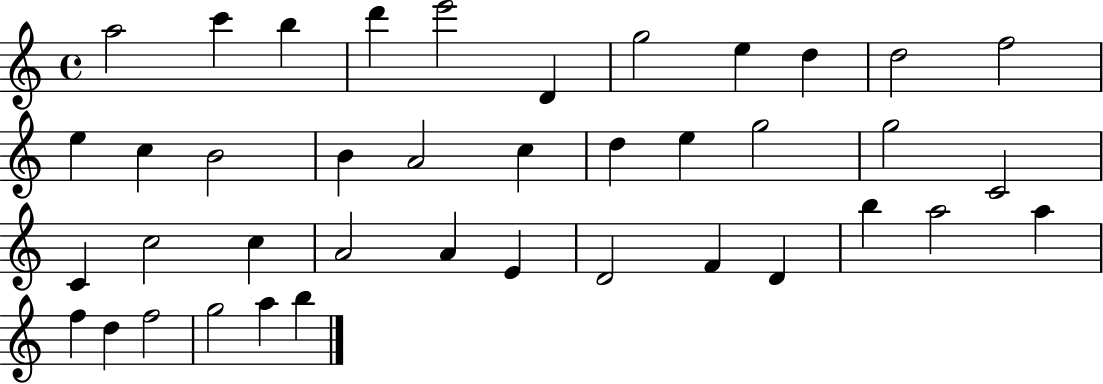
A5/h C6/q B5/q D6/q E6/h D4/q G5/h E5/q D5/q D5/h F5/h E5/q C5/q B4/h B4/q A4/h C5/q D5/q E5/q G5/h G5/h C4/h C4/q C5/h C5/q A4/h A4/q E4/q D4/h F4/q D4/q B5/q A5/h A5/q F5/q D5/q F5/h G5/h A5/q B5/q